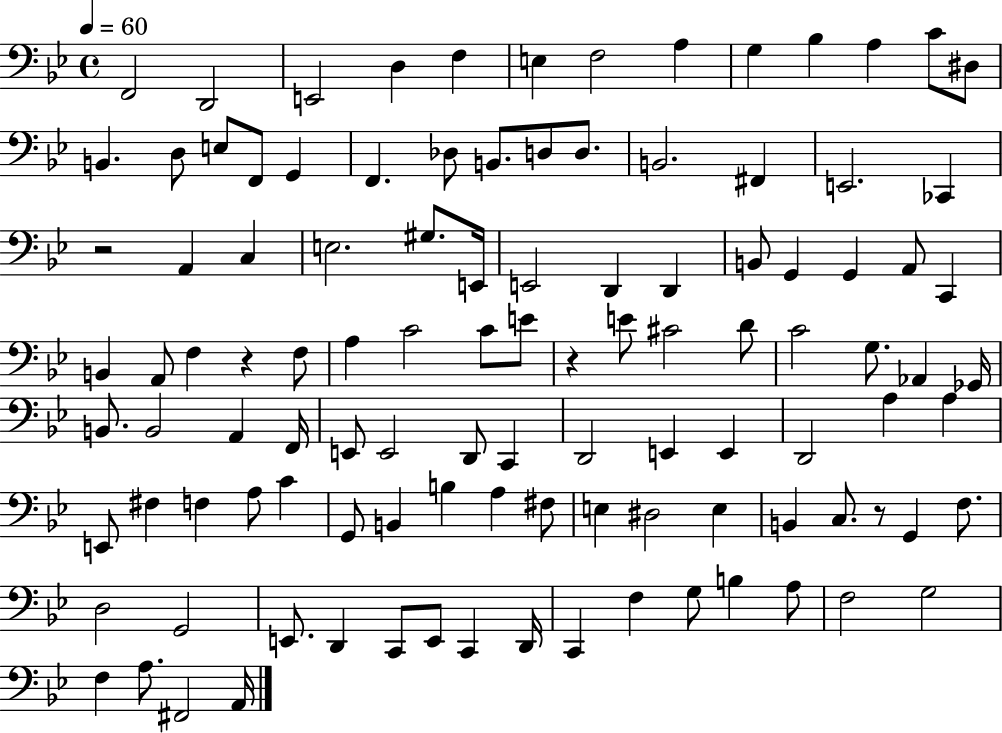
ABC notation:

X:1
T:
M:C
L:1/8
Q:1/4=60
K:Bb clef=bass
F,,4 D,,4 | =E,,4 D,2 F,2 | =E,2 F,4 A,2 | G,2 B,2 A,2 C ^D, |
=B,,3 D, =E, F,, G,,2 | F,,3 _D, =B,,3/2 =D, =D,3/2 | =B,,6 ^F,,2 | =E,,6 _C,,2 |
z4 A,,2 C,2 | =E,6 ^G,3/2 =E,,/2 | =E,,4 D,,2 D,,2 | =B,, G,,2 G,,2 A,, C,,2 |
=B,,2 A,, F,2 z2 F, | A,2 C4 C =E | z2 =E ^C4 D | C4 G,3/2 _A,,2 _G,,/2 |
=B,,3/2 =B,,4 A,,2 F,,/2 | =E,, =E,,4 D,, C,,2 | D,,4 =E,,2 =E,,2 | D,,4 A,2 A,2 |
=E,, ^F,2 =F,2 A, C2 | G,, =B,,2 =B,2 A,2 ^F, | =E,2 ^D,4 =E,2 | =B,,2 C,3/2 z G,,2 F,3/2 |
D,4 G,,4 | =E,,3/2 D,,2 C,, =E,, C,,2 D,,/2 | C,,2 F,2 G, =B,2 A, | F,4 G,4 |
F,2 A,3/2 ^F,,4 A,,/2 |]